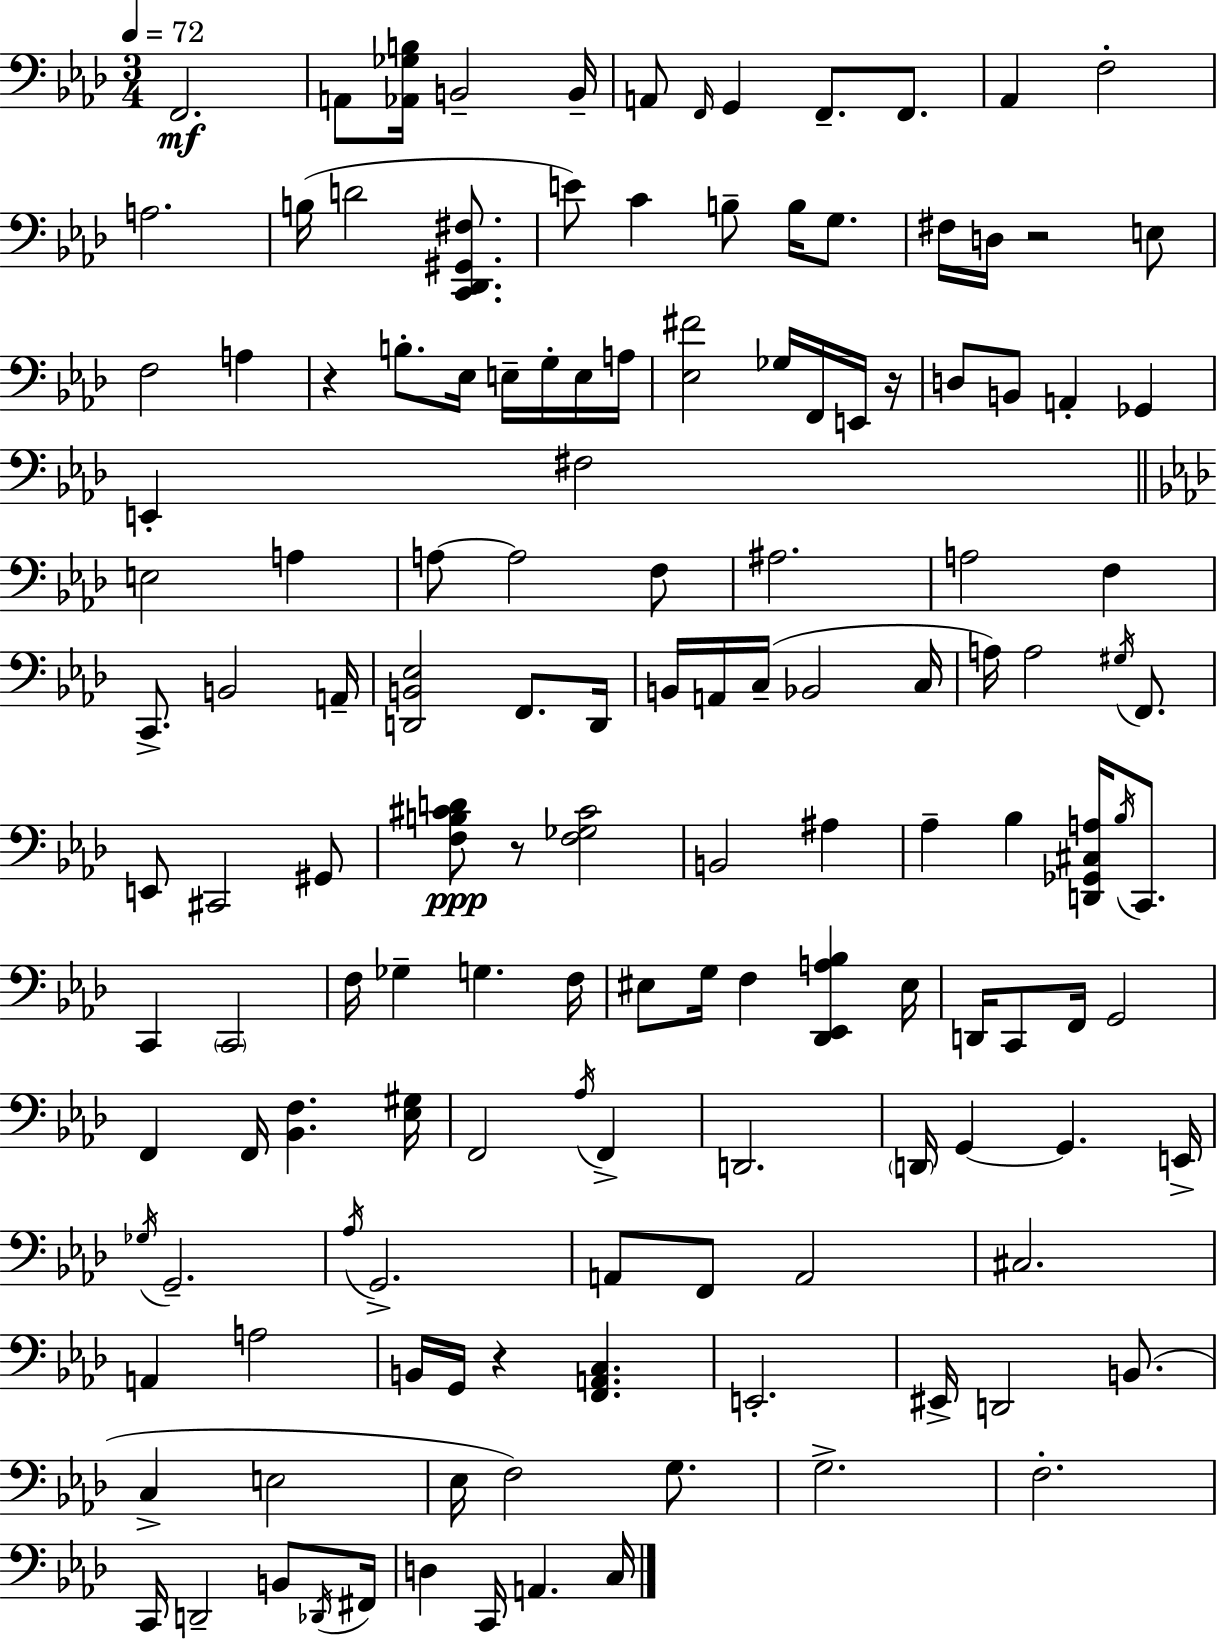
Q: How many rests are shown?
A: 5